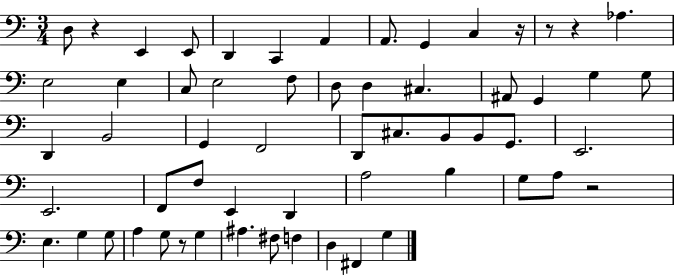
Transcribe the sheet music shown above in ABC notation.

X:1
T:
M:3/4
L:1/8
K:C clef=bass
D, z2 E,,2 E,, | D,,2 C,,2 A,,2 | A,,3/2 G,,2 C,2 z/2 | z z2 _A,3 |
E,4 E,2 | C, E,4 F, | D, D,2 ^C,3 | ^A,, G,,2 G,2 G, |
D,,2 B,,4 | G,,2 F,,4 | D,, ^C,3/2 B,, B,, G,,3/2 | E,,6 |
E,,6 | F,, F, E,,2 D,,2 | A,4 B,2 | G, A, z4 |
E,3 G,2 G, | A,2 G, z G,2 | ^A,3 ^F, =F,2 | D,2 ^F,,2 G,2 |]